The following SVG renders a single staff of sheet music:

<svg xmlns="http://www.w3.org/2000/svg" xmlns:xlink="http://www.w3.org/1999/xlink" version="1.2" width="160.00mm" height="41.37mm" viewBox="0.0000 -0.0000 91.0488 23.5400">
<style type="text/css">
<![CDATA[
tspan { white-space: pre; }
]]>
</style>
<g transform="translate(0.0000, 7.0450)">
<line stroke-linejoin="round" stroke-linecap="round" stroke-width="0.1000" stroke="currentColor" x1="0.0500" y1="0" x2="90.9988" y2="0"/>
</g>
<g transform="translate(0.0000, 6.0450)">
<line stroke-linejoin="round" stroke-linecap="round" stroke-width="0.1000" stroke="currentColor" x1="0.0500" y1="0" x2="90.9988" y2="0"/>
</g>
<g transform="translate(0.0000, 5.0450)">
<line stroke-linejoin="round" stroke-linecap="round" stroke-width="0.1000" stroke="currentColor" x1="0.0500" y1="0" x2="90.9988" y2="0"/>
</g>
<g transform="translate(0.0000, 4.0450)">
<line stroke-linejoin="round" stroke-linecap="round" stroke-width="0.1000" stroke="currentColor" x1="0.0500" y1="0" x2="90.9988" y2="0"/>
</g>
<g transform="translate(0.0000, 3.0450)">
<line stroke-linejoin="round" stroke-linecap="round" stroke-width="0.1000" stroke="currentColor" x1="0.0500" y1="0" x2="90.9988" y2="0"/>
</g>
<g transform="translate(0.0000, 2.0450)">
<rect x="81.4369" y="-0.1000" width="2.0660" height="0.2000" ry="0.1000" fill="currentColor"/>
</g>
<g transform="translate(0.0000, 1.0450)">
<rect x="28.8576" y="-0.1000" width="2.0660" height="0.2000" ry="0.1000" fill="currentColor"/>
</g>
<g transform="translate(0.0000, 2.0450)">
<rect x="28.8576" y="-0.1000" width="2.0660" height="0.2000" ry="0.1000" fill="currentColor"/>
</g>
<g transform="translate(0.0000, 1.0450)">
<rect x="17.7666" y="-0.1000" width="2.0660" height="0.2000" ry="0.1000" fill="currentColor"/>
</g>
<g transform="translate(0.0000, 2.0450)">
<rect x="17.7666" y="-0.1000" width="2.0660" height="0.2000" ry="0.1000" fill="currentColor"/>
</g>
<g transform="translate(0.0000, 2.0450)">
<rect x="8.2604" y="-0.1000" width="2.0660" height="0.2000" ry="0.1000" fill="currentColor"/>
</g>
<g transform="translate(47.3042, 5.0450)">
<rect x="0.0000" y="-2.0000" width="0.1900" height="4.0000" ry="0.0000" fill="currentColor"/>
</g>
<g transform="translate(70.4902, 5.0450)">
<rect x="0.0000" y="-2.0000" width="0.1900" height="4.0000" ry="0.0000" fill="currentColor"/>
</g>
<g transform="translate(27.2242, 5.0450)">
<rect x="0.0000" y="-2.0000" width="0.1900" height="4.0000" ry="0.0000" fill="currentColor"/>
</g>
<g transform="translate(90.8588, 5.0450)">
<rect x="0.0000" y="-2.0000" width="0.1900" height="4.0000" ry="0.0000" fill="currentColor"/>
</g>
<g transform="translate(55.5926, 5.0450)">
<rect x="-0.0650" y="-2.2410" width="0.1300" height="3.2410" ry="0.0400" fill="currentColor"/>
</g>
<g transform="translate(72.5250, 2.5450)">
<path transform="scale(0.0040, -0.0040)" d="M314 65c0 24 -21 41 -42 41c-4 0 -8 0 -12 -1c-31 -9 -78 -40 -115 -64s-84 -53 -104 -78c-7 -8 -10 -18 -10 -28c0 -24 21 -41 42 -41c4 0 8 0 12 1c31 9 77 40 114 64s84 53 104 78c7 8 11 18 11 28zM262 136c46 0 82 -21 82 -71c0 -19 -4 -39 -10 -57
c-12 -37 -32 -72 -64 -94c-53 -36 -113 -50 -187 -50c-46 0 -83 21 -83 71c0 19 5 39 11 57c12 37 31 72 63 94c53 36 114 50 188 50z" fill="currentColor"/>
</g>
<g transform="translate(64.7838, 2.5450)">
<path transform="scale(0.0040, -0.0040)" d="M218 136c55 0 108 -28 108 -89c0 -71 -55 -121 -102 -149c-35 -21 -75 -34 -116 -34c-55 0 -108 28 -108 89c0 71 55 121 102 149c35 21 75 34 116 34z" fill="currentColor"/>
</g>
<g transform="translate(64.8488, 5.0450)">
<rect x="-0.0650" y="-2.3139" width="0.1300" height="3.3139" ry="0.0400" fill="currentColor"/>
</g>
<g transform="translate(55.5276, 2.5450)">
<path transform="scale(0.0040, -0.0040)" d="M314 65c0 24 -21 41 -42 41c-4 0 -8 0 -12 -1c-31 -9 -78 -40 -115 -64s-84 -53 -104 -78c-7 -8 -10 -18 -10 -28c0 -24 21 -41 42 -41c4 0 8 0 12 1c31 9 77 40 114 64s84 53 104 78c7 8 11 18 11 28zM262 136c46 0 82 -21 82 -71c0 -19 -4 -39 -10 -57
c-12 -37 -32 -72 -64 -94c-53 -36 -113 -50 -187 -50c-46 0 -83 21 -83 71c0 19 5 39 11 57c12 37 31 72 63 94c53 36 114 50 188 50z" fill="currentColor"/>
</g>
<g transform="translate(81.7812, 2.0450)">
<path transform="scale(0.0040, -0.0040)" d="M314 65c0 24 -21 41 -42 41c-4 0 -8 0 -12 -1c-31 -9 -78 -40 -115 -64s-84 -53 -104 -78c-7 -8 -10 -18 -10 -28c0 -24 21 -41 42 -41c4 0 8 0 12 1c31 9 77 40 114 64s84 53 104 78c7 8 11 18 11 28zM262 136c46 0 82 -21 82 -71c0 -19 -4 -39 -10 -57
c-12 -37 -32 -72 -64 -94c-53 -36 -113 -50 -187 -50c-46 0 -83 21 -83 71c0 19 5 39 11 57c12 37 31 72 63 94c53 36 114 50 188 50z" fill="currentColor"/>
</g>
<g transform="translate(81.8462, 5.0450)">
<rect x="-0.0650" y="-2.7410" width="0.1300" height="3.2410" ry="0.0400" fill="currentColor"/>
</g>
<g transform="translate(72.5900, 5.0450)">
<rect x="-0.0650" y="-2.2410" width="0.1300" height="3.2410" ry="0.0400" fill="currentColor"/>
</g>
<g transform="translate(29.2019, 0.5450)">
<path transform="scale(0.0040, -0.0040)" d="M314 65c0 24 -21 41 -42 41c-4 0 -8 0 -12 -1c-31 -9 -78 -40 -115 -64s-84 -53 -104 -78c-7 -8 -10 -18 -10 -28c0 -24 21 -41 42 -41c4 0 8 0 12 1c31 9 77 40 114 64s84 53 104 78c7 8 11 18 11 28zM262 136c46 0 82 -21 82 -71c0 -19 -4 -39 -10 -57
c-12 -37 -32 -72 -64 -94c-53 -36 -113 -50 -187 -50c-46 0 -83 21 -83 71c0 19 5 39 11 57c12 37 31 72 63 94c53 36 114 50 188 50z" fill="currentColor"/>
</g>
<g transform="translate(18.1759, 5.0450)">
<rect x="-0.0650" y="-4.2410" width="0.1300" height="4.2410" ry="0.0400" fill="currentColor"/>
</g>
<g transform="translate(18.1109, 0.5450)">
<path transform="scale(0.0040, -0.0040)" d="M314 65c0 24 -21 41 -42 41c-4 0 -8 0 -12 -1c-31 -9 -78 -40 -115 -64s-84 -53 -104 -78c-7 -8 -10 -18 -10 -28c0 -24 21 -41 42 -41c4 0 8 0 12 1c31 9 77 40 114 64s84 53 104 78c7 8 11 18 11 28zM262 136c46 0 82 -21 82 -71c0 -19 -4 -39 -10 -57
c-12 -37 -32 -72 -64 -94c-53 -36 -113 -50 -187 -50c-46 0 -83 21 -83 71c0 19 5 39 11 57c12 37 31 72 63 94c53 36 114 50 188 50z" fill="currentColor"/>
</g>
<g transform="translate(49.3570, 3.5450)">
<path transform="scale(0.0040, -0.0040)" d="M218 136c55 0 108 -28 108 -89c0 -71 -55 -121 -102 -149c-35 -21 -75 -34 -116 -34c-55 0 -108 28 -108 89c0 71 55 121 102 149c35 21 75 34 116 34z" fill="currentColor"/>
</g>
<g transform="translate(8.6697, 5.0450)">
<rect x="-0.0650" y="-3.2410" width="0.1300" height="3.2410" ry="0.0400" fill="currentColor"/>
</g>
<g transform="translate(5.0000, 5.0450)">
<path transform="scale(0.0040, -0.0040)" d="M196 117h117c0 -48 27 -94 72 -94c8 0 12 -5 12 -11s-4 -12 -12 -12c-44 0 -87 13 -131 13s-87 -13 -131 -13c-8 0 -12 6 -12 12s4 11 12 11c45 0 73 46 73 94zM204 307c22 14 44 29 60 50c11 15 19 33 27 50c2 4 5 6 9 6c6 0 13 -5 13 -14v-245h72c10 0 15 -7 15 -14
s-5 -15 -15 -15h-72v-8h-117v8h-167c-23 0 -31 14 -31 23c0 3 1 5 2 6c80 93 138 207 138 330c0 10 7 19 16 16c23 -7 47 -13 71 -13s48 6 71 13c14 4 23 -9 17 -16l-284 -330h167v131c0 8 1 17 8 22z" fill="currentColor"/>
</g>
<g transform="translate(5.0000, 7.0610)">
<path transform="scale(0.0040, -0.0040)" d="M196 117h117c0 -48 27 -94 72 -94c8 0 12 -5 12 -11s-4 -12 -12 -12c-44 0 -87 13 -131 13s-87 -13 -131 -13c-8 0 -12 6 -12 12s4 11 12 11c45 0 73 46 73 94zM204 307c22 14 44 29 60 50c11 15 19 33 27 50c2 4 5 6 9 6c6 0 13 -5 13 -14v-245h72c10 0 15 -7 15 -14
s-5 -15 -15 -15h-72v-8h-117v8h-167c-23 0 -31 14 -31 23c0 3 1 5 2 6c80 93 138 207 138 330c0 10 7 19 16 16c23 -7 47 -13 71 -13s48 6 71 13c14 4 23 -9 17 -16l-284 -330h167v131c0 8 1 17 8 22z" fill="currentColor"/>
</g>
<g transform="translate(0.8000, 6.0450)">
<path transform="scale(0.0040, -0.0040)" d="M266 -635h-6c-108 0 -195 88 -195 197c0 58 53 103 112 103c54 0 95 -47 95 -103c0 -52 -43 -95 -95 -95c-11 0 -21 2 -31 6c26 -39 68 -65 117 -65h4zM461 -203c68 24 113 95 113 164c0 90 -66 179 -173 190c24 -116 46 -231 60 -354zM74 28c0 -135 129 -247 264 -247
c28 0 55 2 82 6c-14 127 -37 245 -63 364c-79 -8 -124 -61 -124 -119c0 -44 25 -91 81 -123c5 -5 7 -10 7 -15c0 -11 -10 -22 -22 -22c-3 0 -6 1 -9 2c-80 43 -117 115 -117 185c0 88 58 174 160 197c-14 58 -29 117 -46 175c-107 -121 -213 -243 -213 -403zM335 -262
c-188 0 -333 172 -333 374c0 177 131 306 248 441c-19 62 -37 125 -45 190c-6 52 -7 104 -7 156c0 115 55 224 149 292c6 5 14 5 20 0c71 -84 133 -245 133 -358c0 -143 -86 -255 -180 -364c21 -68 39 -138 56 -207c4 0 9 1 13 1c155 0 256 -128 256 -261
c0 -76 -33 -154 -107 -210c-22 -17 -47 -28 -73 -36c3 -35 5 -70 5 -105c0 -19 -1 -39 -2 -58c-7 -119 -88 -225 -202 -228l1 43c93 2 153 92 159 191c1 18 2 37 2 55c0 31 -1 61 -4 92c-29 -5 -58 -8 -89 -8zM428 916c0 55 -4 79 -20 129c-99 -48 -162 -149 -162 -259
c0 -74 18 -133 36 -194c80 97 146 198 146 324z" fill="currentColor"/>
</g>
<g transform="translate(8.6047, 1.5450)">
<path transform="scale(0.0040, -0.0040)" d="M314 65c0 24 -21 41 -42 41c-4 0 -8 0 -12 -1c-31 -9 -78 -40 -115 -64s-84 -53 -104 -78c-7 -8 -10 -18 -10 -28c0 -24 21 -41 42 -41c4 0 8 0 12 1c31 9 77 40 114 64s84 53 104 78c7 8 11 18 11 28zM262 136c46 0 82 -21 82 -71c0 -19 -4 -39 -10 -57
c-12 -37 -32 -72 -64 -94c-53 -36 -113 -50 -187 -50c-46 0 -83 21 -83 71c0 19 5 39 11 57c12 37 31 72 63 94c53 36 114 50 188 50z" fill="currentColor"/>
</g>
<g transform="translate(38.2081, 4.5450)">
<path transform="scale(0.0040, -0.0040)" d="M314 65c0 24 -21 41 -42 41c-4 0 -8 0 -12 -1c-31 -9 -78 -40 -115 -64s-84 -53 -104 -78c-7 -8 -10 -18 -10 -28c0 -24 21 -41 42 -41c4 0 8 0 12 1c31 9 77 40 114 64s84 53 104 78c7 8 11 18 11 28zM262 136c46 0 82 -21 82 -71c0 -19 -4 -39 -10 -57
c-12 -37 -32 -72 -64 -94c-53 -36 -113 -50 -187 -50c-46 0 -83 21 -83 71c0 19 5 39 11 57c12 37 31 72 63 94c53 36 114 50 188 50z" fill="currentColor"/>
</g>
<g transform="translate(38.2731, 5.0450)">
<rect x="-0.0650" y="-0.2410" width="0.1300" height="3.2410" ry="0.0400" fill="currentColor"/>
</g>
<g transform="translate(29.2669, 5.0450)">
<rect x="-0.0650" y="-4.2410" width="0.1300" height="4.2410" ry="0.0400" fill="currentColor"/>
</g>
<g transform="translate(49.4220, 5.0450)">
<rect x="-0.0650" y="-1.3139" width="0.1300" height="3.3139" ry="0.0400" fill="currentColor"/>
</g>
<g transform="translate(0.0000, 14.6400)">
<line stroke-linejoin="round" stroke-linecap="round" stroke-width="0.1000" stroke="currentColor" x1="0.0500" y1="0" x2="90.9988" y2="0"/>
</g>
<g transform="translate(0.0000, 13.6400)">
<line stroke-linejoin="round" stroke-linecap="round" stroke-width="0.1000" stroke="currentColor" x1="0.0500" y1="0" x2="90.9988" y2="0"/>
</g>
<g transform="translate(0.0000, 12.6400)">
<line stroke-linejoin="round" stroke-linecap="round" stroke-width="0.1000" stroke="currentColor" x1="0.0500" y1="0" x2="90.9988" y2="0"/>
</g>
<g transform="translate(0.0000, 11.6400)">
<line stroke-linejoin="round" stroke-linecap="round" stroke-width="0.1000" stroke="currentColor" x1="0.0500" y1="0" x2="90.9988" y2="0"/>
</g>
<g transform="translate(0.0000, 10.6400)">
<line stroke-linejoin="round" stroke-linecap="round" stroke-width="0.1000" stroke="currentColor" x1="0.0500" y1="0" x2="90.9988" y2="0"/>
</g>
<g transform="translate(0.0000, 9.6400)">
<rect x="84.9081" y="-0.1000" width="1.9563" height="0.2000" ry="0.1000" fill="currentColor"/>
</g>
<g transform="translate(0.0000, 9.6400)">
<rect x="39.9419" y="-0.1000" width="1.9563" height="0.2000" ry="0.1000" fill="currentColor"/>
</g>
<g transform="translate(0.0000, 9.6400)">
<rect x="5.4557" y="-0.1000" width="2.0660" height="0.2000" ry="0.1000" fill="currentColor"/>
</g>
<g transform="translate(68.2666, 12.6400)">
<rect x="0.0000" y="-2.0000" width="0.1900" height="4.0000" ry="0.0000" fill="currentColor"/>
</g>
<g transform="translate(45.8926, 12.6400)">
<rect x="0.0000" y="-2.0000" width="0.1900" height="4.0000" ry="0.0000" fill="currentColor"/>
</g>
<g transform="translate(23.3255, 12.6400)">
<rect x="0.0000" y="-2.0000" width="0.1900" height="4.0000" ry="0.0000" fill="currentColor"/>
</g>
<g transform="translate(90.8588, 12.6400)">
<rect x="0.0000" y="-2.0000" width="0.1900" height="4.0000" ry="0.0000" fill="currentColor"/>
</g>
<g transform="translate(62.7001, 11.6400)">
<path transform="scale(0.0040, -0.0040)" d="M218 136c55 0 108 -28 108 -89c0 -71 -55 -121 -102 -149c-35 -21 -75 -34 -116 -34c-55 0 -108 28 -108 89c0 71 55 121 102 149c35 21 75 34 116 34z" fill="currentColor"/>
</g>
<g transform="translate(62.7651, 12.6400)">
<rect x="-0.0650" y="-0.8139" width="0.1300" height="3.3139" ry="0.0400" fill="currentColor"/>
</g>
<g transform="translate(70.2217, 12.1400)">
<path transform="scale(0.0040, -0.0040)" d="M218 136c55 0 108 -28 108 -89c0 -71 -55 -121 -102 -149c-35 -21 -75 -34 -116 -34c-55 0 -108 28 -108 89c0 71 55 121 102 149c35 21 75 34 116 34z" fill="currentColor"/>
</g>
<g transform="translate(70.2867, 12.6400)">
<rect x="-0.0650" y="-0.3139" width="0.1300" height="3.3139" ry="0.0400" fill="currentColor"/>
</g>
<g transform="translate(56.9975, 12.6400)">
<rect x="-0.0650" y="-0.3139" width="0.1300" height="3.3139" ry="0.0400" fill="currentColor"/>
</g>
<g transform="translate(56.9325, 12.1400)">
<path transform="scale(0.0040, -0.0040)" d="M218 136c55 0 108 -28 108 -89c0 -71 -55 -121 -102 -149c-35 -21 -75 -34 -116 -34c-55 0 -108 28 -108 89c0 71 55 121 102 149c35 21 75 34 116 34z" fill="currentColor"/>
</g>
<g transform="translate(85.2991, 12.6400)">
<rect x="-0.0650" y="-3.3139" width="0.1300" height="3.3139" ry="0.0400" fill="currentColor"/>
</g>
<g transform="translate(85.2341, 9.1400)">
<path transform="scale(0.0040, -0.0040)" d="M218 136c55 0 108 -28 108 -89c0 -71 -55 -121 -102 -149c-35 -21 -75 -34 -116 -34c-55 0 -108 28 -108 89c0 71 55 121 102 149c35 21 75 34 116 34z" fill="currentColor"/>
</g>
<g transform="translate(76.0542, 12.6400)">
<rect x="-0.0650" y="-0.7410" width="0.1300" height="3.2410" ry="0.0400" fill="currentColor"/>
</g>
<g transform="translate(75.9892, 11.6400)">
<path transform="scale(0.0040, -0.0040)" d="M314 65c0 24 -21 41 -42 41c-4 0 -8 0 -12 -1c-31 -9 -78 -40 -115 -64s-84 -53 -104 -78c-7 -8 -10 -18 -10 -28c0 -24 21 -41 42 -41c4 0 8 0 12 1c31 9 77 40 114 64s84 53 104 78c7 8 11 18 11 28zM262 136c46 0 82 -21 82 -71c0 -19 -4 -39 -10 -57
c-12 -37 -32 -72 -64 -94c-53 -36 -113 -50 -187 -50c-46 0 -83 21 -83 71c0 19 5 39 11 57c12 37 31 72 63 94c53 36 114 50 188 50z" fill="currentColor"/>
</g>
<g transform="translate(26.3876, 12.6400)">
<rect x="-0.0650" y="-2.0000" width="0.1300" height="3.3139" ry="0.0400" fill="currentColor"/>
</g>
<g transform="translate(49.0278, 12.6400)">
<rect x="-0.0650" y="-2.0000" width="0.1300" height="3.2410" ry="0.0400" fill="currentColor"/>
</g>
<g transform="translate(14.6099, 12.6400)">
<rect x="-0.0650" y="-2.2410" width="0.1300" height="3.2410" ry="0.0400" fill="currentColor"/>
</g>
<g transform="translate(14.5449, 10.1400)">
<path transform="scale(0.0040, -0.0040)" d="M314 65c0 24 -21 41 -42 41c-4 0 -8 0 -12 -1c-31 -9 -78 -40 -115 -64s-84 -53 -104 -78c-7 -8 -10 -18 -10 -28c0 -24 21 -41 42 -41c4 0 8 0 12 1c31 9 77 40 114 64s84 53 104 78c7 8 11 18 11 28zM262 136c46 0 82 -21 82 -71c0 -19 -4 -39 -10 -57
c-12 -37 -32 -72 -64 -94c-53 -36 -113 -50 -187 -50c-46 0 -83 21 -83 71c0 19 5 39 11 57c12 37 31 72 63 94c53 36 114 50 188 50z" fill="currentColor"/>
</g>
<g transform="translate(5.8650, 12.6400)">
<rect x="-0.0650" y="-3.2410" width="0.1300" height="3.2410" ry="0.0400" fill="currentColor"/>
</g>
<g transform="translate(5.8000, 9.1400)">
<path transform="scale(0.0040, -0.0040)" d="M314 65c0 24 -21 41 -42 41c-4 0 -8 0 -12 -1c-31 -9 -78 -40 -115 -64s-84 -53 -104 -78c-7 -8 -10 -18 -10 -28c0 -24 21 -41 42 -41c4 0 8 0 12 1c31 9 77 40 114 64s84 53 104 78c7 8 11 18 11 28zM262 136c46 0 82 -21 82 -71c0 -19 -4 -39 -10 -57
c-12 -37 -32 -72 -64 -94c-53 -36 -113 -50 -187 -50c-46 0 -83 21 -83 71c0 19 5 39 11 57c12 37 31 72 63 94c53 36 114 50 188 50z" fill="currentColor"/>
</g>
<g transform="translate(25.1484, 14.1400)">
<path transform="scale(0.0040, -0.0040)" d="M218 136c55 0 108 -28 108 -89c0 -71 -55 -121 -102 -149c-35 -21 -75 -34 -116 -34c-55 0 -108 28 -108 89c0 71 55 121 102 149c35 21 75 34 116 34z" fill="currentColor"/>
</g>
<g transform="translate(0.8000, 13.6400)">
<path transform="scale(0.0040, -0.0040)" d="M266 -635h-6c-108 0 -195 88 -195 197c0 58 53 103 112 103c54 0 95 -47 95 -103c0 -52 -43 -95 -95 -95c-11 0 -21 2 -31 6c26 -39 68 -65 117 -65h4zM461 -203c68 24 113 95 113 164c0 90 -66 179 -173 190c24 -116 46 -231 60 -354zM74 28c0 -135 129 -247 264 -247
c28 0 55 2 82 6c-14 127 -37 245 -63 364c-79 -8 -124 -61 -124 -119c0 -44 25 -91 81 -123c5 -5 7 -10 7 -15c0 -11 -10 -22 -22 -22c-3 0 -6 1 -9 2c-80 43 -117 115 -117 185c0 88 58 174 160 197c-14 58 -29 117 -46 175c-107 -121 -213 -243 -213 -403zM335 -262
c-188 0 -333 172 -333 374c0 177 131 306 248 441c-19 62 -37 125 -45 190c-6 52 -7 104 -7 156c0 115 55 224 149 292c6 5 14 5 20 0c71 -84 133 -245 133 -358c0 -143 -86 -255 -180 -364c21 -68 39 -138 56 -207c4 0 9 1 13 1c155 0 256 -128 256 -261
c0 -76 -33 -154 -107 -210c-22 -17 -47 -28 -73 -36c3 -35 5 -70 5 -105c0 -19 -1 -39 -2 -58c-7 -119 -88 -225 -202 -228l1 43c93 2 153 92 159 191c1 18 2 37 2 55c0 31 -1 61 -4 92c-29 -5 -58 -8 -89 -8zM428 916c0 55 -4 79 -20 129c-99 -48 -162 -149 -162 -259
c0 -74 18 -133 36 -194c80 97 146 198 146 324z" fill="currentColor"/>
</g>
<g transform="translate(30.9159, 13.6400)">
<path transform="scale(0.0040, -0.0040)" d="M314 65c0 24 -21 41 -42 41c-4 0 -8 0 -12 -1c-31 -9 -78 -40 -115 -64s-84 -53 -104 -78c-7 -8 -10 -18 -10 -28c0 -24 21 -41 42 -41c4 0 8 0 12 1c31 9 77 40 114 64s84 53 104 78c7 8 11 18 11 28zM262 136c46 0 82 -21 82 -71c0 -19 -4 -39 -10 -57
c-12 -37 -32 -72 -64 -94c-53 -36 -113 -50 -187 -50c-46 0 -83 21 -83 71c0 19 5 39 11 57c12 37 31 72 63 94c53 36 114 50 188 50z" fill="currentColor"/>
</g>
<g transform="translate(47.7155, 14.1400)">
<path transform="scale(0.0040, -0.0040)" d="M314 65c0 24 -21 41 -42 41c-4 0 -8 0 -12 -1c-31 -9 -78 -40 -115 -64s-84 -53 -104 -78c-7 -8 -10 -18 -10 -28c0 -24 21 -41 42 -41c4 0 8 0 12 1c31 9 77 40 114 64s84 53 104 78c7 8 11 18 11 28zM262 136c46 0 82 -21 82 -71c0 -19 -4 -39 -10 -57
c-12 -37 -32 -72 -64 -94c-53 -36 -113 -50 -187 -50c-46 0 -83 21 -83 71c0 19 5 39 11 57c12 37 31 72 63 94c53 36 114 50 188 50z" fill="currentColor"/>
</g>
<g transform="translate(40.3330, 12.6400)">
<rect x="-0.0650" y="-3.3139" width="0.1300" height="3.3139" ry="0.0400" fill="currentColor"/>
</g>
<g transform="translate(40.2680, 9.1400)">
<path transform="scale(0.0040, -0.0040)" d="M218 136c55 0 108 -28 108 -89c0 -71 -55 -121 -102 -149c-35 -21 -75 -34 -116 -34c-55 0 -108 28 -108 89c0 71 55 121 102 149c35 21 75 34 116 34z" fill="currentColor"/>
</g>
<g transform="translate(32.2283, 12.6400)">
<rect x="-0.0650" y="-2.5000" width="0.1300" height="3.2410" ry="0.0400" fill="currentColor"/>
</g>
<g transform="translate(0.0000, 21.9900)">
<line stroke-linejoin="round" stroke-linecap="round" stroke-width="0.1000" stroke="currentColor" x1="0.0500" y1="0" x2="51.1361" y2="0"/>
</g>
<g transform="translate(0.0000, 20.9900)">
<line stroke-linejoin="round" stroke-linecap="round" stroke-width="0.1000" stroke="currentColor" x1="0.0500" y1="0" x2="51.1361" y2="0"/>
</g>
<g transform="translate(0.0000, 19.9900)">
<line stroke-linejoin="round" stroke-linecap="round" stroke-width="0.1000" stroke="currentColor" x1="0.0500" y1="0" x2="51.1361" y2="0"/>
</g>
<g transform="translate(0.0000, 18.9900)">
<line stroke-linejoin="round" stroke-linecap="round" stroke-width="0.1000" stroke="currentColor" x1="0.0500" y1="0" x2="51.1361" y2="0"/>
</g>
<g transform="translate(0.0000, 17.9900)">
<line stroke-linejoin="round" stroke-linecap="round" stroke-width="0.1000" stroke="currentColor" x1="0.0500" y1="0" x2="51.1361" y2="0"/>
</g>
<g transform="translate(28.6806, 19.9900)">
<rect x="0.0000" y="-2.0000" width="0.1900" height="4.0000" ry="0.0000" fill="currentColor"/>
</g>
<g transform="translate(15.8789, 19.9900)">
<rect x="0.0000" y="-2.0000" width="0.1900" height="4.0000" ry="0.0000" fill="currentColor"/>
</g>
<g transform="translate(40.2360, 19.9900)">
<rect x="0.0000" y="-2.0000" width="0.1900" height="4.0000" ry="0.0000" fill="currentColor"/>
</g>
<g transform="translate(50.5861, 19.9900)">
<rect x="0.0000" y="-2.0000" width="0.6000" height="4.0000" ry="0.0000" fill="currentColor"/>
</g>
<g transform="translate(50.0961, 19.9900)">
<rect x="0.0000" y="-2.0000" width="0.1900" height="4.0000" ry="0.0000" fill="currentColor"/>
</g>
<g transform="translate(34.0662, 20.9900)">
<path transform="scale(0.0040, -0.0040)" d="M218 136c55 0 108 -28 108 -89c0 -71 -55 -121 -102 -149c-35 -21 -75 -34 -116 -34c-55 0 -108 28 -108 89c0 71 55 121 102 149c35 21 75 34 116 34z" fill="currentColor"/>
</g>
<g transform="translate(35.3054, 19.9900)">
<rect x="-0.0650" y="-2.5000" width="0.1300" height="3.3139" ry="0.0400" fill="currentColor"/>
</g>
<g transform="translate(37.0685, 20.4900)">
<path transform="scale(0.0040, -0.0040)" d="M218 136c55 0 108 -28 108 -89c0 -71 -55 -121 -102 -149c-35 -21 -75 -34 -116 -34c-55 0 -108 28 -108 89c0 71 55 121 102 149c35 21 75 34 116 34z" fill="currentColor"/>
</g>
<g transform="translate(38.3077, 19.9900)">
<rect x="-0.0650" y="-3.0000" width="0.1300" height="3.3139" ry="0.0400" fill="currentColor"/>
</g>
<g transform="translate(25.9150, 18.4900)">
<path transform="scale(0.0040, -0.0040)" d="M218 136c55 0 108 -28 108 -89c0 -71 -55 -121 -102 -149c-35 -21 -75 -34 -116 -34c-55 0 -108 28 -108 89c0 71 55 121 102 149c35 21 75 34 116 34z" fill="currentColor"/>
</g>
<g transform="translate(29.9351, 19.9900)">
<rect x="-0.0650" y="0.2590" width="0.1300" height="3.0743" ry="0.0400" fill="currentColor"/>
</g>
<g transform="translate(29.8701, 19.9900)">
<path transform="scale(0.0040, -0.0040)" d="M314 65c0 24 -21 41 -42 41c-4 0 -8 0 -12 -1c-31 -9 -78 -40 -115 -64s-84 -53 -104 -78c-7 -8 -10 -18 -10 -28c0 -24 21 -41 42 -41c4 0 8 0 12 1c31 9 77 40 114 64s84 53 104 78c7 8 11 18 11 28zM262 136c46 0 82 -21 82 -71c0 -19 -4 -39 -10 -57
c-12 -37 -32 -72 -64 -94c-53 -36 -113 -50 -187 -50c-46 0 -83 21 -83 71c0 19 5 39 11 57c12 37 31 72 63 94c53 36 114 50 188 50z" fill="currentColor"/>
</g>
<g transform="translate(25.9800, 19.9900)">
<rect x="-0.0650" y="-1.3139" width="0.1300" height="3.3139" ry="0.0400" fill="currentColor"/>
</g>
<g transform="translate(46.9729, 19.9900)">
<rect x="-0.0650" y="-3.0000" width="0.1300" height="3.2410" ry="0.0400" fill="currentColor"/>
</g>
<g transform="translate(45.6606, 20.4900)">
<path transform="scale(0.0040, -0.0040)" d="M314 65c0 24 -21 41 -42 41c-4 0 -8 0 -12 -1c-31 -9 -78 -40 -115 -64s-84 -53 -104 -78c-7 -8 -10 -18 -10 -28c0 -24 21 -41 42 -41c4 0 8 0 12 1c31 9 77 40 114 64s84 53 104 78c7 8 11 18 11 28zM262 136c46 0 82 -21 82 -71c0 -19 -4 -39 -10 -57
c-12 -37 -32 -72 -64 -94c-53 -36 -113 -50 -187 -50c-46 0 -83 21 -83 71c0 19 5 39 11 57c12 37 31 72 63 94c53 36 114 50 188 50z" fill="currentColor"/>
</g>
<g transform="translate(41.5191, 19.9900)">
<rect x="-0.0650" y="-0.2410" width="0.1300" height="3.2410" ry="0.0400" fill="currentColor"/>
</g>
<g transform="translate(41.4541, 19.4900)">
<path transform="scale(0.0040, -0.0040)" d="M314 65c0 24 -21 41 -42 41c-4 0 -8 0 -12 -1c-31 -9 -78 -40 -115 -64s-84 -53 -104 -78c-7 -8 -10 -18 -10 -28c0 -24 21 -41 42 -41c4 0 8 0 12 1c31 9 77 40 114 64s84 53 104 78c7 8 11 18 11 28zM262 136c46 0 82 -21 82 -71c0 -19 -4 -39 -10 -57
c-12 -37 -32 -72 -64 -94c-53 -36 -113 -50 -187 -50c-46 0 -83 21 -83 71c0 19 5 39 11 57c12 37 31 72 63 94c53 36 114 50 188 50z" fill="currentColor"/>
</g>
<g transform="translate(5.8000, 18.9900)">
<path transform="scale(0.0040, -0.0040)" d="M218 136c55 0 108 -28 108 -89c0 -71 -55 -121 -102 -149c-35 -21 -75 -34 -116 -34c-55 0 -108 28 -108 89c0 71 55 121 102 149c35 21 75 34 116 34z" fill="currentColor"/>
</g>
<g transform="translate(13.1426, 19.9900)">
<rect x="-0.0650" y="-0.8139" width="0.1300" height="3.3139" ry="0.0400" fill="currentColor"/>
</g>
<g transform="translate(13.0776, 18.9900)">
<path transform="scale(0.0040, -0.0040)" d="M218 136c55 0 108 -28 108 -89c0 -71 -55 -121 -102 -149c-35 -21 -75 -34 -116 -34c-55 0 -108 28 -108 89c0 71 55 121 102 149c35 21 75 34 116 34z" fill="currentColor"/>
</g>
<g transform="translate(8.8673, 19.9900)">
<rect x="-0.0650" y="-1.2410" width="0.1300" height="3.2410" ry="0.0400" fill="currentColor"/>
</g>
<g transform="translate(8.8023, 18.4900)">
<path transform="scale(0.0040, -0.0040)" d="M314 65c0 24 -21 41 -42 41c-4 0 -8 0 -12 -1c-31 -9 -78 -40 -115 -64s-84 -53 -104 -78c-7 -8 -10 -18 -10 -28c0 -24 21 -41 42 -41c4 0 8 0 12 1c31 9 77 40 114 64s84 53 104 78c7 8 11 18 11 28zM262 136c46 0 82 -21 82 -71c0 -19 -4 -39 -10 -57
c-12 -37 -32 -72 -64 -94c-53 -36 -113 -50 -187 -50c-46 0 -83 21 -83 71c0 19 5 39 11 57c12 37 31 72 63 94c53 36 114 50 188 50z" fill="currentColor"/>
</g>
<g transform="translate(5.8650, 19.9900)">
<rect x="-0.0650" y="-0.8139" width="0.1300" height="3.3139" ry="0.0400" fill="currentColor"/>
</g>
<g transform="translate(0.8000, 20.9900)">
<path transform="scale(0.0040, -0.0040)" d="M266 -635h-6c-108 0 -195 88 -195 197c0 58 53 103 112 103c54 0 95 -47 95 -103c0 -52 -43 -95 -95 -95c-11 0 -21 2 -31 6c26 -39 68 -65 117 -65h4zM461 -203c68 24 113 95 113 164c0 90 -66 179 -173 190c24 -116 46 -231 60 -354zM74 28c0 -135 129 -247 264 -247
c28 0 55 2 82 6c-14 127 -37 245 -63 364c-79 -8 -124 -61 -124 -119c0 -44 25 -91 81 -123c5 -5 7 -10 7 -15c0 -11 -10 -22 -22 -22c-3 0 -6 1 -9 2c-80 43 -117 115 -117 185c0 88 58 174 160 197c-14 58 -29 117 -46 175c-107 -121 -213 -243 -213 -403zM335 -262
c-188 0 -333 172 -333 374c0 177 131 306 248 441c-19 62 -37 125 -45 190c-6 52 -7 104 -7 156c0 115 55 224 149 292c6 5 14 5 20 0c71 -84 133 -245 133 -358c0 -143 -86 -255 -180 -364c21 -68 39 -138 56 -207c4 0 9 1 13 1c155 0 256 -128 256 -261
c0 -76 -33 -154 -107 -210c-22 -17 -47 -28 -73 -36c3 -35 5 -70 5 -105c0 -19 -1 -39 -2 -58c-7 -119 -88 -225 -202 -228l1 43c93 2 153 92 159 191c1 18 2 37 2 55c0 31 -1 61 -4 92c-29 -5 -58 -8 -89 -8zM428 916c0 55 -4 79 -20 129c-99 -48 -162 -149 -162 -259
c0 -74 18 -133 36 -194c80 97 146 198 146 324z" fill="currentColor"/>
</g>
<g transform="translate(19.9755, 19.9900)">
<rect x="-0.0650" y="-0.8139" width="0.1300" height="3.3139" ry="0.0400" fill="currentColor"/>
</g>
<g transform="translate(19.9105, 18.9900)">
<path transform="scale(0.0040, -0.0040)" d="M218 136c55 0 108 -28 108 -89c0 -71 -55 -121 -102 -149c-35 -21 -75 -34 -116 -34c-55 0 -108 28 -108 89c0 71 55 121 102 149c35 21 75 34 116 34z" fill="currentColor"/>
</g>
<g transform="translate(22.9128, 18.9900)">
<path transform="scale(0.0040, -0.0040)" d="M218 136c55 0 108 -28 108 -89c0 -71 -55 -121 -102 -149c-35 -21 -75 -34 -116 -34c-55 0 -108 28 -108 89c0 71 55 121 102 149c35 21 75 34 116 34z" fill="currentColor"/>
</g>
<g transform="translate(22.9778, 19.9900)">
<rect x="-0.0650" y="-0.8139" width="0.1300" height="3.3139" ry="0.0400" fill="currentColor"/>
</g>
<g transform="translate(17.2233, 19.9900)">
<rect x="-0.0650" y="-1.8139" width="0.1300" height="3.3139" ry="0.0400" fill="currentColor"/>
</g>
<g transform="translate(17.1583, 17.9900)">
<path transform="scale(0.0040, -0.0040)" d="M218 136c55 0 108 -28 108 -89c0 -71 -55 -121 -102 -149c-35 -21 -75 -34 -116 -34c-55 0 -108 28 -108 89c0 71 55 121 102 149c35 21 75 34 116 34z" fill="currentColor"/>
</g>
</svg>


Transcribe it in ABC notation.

X:1
T:
M:4/4
L:1/8
K:C
b4 d'4 | d'4 c4 | e2 g4 g2 | g4 a4 |
b4 g4 | F2 G4 b2 | F4 c2 d2 | c2 d4 b2 |
d2 e4 d2 | f2 d2 d2 e2 | B4 G2 A2 | c4 A4 |]